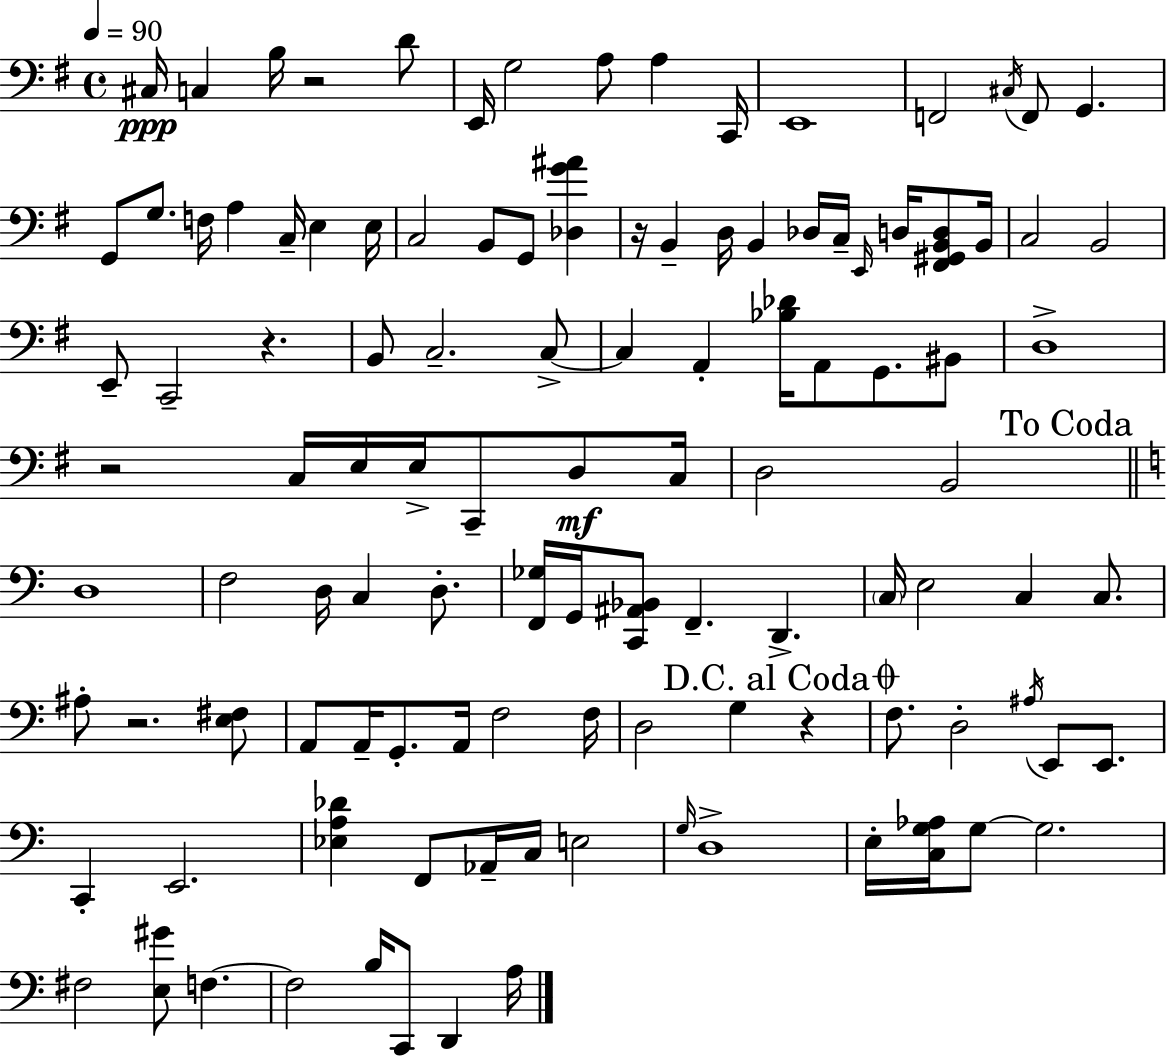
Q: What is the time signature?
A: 4/4